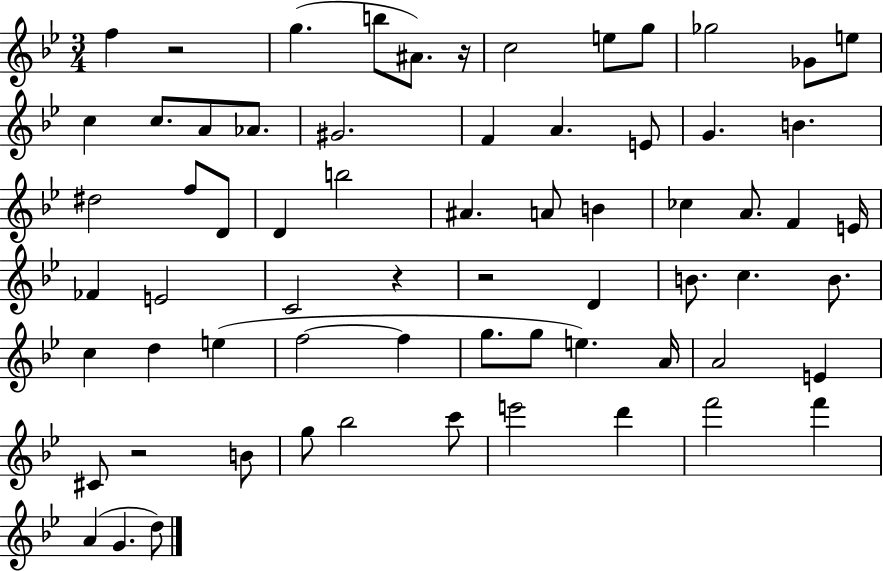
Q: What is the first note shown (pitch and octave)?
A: F5